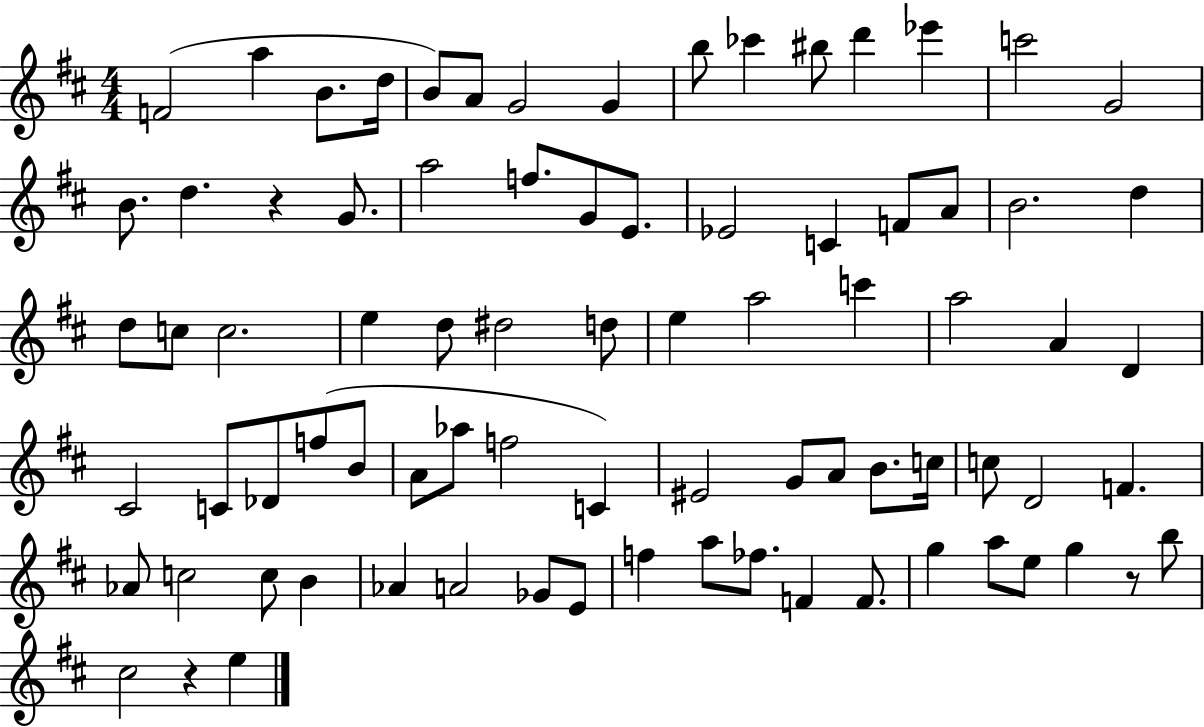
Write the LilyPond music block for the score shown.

{
  \clef treble
  \numericTimeSignature
  \time 4/4
  \key d \major
  f'2( a''4 b'8. d''16 | b'8) a'8 g'2 g'4 | b''8 ces'''4 bis''8 d'''4 ees'''4 | c'''2 g'2 | \break b'8. d''4. r4 g'8. | a''2 f''8. g'8 e'8. | ees'2 c'4 f'8 a'8 | b'2. d''4 | \break d''8 c''8 c''2. | e''4 d''8 dis''2 d''8 | e''4 a''2 c'''4 | a''2 a'4 d'4 | \break cis'2 c'8 des'8 f''8( b'8 | a'8 aes''8 f''2 c'4) | eis'2 g'8 a'8 b'8. c''16 | c''8 d'2 f'4. | \break aes'8 c''2 c''8 b'4 | aes'4 a'2 ges'8 e'8 | f''4 a''8 fes''8. f'4 f'8. | g''4 a''8 e''8 g''4 r8 b''8 | \break cis''2 r4 e''4 | \bar "|."
}